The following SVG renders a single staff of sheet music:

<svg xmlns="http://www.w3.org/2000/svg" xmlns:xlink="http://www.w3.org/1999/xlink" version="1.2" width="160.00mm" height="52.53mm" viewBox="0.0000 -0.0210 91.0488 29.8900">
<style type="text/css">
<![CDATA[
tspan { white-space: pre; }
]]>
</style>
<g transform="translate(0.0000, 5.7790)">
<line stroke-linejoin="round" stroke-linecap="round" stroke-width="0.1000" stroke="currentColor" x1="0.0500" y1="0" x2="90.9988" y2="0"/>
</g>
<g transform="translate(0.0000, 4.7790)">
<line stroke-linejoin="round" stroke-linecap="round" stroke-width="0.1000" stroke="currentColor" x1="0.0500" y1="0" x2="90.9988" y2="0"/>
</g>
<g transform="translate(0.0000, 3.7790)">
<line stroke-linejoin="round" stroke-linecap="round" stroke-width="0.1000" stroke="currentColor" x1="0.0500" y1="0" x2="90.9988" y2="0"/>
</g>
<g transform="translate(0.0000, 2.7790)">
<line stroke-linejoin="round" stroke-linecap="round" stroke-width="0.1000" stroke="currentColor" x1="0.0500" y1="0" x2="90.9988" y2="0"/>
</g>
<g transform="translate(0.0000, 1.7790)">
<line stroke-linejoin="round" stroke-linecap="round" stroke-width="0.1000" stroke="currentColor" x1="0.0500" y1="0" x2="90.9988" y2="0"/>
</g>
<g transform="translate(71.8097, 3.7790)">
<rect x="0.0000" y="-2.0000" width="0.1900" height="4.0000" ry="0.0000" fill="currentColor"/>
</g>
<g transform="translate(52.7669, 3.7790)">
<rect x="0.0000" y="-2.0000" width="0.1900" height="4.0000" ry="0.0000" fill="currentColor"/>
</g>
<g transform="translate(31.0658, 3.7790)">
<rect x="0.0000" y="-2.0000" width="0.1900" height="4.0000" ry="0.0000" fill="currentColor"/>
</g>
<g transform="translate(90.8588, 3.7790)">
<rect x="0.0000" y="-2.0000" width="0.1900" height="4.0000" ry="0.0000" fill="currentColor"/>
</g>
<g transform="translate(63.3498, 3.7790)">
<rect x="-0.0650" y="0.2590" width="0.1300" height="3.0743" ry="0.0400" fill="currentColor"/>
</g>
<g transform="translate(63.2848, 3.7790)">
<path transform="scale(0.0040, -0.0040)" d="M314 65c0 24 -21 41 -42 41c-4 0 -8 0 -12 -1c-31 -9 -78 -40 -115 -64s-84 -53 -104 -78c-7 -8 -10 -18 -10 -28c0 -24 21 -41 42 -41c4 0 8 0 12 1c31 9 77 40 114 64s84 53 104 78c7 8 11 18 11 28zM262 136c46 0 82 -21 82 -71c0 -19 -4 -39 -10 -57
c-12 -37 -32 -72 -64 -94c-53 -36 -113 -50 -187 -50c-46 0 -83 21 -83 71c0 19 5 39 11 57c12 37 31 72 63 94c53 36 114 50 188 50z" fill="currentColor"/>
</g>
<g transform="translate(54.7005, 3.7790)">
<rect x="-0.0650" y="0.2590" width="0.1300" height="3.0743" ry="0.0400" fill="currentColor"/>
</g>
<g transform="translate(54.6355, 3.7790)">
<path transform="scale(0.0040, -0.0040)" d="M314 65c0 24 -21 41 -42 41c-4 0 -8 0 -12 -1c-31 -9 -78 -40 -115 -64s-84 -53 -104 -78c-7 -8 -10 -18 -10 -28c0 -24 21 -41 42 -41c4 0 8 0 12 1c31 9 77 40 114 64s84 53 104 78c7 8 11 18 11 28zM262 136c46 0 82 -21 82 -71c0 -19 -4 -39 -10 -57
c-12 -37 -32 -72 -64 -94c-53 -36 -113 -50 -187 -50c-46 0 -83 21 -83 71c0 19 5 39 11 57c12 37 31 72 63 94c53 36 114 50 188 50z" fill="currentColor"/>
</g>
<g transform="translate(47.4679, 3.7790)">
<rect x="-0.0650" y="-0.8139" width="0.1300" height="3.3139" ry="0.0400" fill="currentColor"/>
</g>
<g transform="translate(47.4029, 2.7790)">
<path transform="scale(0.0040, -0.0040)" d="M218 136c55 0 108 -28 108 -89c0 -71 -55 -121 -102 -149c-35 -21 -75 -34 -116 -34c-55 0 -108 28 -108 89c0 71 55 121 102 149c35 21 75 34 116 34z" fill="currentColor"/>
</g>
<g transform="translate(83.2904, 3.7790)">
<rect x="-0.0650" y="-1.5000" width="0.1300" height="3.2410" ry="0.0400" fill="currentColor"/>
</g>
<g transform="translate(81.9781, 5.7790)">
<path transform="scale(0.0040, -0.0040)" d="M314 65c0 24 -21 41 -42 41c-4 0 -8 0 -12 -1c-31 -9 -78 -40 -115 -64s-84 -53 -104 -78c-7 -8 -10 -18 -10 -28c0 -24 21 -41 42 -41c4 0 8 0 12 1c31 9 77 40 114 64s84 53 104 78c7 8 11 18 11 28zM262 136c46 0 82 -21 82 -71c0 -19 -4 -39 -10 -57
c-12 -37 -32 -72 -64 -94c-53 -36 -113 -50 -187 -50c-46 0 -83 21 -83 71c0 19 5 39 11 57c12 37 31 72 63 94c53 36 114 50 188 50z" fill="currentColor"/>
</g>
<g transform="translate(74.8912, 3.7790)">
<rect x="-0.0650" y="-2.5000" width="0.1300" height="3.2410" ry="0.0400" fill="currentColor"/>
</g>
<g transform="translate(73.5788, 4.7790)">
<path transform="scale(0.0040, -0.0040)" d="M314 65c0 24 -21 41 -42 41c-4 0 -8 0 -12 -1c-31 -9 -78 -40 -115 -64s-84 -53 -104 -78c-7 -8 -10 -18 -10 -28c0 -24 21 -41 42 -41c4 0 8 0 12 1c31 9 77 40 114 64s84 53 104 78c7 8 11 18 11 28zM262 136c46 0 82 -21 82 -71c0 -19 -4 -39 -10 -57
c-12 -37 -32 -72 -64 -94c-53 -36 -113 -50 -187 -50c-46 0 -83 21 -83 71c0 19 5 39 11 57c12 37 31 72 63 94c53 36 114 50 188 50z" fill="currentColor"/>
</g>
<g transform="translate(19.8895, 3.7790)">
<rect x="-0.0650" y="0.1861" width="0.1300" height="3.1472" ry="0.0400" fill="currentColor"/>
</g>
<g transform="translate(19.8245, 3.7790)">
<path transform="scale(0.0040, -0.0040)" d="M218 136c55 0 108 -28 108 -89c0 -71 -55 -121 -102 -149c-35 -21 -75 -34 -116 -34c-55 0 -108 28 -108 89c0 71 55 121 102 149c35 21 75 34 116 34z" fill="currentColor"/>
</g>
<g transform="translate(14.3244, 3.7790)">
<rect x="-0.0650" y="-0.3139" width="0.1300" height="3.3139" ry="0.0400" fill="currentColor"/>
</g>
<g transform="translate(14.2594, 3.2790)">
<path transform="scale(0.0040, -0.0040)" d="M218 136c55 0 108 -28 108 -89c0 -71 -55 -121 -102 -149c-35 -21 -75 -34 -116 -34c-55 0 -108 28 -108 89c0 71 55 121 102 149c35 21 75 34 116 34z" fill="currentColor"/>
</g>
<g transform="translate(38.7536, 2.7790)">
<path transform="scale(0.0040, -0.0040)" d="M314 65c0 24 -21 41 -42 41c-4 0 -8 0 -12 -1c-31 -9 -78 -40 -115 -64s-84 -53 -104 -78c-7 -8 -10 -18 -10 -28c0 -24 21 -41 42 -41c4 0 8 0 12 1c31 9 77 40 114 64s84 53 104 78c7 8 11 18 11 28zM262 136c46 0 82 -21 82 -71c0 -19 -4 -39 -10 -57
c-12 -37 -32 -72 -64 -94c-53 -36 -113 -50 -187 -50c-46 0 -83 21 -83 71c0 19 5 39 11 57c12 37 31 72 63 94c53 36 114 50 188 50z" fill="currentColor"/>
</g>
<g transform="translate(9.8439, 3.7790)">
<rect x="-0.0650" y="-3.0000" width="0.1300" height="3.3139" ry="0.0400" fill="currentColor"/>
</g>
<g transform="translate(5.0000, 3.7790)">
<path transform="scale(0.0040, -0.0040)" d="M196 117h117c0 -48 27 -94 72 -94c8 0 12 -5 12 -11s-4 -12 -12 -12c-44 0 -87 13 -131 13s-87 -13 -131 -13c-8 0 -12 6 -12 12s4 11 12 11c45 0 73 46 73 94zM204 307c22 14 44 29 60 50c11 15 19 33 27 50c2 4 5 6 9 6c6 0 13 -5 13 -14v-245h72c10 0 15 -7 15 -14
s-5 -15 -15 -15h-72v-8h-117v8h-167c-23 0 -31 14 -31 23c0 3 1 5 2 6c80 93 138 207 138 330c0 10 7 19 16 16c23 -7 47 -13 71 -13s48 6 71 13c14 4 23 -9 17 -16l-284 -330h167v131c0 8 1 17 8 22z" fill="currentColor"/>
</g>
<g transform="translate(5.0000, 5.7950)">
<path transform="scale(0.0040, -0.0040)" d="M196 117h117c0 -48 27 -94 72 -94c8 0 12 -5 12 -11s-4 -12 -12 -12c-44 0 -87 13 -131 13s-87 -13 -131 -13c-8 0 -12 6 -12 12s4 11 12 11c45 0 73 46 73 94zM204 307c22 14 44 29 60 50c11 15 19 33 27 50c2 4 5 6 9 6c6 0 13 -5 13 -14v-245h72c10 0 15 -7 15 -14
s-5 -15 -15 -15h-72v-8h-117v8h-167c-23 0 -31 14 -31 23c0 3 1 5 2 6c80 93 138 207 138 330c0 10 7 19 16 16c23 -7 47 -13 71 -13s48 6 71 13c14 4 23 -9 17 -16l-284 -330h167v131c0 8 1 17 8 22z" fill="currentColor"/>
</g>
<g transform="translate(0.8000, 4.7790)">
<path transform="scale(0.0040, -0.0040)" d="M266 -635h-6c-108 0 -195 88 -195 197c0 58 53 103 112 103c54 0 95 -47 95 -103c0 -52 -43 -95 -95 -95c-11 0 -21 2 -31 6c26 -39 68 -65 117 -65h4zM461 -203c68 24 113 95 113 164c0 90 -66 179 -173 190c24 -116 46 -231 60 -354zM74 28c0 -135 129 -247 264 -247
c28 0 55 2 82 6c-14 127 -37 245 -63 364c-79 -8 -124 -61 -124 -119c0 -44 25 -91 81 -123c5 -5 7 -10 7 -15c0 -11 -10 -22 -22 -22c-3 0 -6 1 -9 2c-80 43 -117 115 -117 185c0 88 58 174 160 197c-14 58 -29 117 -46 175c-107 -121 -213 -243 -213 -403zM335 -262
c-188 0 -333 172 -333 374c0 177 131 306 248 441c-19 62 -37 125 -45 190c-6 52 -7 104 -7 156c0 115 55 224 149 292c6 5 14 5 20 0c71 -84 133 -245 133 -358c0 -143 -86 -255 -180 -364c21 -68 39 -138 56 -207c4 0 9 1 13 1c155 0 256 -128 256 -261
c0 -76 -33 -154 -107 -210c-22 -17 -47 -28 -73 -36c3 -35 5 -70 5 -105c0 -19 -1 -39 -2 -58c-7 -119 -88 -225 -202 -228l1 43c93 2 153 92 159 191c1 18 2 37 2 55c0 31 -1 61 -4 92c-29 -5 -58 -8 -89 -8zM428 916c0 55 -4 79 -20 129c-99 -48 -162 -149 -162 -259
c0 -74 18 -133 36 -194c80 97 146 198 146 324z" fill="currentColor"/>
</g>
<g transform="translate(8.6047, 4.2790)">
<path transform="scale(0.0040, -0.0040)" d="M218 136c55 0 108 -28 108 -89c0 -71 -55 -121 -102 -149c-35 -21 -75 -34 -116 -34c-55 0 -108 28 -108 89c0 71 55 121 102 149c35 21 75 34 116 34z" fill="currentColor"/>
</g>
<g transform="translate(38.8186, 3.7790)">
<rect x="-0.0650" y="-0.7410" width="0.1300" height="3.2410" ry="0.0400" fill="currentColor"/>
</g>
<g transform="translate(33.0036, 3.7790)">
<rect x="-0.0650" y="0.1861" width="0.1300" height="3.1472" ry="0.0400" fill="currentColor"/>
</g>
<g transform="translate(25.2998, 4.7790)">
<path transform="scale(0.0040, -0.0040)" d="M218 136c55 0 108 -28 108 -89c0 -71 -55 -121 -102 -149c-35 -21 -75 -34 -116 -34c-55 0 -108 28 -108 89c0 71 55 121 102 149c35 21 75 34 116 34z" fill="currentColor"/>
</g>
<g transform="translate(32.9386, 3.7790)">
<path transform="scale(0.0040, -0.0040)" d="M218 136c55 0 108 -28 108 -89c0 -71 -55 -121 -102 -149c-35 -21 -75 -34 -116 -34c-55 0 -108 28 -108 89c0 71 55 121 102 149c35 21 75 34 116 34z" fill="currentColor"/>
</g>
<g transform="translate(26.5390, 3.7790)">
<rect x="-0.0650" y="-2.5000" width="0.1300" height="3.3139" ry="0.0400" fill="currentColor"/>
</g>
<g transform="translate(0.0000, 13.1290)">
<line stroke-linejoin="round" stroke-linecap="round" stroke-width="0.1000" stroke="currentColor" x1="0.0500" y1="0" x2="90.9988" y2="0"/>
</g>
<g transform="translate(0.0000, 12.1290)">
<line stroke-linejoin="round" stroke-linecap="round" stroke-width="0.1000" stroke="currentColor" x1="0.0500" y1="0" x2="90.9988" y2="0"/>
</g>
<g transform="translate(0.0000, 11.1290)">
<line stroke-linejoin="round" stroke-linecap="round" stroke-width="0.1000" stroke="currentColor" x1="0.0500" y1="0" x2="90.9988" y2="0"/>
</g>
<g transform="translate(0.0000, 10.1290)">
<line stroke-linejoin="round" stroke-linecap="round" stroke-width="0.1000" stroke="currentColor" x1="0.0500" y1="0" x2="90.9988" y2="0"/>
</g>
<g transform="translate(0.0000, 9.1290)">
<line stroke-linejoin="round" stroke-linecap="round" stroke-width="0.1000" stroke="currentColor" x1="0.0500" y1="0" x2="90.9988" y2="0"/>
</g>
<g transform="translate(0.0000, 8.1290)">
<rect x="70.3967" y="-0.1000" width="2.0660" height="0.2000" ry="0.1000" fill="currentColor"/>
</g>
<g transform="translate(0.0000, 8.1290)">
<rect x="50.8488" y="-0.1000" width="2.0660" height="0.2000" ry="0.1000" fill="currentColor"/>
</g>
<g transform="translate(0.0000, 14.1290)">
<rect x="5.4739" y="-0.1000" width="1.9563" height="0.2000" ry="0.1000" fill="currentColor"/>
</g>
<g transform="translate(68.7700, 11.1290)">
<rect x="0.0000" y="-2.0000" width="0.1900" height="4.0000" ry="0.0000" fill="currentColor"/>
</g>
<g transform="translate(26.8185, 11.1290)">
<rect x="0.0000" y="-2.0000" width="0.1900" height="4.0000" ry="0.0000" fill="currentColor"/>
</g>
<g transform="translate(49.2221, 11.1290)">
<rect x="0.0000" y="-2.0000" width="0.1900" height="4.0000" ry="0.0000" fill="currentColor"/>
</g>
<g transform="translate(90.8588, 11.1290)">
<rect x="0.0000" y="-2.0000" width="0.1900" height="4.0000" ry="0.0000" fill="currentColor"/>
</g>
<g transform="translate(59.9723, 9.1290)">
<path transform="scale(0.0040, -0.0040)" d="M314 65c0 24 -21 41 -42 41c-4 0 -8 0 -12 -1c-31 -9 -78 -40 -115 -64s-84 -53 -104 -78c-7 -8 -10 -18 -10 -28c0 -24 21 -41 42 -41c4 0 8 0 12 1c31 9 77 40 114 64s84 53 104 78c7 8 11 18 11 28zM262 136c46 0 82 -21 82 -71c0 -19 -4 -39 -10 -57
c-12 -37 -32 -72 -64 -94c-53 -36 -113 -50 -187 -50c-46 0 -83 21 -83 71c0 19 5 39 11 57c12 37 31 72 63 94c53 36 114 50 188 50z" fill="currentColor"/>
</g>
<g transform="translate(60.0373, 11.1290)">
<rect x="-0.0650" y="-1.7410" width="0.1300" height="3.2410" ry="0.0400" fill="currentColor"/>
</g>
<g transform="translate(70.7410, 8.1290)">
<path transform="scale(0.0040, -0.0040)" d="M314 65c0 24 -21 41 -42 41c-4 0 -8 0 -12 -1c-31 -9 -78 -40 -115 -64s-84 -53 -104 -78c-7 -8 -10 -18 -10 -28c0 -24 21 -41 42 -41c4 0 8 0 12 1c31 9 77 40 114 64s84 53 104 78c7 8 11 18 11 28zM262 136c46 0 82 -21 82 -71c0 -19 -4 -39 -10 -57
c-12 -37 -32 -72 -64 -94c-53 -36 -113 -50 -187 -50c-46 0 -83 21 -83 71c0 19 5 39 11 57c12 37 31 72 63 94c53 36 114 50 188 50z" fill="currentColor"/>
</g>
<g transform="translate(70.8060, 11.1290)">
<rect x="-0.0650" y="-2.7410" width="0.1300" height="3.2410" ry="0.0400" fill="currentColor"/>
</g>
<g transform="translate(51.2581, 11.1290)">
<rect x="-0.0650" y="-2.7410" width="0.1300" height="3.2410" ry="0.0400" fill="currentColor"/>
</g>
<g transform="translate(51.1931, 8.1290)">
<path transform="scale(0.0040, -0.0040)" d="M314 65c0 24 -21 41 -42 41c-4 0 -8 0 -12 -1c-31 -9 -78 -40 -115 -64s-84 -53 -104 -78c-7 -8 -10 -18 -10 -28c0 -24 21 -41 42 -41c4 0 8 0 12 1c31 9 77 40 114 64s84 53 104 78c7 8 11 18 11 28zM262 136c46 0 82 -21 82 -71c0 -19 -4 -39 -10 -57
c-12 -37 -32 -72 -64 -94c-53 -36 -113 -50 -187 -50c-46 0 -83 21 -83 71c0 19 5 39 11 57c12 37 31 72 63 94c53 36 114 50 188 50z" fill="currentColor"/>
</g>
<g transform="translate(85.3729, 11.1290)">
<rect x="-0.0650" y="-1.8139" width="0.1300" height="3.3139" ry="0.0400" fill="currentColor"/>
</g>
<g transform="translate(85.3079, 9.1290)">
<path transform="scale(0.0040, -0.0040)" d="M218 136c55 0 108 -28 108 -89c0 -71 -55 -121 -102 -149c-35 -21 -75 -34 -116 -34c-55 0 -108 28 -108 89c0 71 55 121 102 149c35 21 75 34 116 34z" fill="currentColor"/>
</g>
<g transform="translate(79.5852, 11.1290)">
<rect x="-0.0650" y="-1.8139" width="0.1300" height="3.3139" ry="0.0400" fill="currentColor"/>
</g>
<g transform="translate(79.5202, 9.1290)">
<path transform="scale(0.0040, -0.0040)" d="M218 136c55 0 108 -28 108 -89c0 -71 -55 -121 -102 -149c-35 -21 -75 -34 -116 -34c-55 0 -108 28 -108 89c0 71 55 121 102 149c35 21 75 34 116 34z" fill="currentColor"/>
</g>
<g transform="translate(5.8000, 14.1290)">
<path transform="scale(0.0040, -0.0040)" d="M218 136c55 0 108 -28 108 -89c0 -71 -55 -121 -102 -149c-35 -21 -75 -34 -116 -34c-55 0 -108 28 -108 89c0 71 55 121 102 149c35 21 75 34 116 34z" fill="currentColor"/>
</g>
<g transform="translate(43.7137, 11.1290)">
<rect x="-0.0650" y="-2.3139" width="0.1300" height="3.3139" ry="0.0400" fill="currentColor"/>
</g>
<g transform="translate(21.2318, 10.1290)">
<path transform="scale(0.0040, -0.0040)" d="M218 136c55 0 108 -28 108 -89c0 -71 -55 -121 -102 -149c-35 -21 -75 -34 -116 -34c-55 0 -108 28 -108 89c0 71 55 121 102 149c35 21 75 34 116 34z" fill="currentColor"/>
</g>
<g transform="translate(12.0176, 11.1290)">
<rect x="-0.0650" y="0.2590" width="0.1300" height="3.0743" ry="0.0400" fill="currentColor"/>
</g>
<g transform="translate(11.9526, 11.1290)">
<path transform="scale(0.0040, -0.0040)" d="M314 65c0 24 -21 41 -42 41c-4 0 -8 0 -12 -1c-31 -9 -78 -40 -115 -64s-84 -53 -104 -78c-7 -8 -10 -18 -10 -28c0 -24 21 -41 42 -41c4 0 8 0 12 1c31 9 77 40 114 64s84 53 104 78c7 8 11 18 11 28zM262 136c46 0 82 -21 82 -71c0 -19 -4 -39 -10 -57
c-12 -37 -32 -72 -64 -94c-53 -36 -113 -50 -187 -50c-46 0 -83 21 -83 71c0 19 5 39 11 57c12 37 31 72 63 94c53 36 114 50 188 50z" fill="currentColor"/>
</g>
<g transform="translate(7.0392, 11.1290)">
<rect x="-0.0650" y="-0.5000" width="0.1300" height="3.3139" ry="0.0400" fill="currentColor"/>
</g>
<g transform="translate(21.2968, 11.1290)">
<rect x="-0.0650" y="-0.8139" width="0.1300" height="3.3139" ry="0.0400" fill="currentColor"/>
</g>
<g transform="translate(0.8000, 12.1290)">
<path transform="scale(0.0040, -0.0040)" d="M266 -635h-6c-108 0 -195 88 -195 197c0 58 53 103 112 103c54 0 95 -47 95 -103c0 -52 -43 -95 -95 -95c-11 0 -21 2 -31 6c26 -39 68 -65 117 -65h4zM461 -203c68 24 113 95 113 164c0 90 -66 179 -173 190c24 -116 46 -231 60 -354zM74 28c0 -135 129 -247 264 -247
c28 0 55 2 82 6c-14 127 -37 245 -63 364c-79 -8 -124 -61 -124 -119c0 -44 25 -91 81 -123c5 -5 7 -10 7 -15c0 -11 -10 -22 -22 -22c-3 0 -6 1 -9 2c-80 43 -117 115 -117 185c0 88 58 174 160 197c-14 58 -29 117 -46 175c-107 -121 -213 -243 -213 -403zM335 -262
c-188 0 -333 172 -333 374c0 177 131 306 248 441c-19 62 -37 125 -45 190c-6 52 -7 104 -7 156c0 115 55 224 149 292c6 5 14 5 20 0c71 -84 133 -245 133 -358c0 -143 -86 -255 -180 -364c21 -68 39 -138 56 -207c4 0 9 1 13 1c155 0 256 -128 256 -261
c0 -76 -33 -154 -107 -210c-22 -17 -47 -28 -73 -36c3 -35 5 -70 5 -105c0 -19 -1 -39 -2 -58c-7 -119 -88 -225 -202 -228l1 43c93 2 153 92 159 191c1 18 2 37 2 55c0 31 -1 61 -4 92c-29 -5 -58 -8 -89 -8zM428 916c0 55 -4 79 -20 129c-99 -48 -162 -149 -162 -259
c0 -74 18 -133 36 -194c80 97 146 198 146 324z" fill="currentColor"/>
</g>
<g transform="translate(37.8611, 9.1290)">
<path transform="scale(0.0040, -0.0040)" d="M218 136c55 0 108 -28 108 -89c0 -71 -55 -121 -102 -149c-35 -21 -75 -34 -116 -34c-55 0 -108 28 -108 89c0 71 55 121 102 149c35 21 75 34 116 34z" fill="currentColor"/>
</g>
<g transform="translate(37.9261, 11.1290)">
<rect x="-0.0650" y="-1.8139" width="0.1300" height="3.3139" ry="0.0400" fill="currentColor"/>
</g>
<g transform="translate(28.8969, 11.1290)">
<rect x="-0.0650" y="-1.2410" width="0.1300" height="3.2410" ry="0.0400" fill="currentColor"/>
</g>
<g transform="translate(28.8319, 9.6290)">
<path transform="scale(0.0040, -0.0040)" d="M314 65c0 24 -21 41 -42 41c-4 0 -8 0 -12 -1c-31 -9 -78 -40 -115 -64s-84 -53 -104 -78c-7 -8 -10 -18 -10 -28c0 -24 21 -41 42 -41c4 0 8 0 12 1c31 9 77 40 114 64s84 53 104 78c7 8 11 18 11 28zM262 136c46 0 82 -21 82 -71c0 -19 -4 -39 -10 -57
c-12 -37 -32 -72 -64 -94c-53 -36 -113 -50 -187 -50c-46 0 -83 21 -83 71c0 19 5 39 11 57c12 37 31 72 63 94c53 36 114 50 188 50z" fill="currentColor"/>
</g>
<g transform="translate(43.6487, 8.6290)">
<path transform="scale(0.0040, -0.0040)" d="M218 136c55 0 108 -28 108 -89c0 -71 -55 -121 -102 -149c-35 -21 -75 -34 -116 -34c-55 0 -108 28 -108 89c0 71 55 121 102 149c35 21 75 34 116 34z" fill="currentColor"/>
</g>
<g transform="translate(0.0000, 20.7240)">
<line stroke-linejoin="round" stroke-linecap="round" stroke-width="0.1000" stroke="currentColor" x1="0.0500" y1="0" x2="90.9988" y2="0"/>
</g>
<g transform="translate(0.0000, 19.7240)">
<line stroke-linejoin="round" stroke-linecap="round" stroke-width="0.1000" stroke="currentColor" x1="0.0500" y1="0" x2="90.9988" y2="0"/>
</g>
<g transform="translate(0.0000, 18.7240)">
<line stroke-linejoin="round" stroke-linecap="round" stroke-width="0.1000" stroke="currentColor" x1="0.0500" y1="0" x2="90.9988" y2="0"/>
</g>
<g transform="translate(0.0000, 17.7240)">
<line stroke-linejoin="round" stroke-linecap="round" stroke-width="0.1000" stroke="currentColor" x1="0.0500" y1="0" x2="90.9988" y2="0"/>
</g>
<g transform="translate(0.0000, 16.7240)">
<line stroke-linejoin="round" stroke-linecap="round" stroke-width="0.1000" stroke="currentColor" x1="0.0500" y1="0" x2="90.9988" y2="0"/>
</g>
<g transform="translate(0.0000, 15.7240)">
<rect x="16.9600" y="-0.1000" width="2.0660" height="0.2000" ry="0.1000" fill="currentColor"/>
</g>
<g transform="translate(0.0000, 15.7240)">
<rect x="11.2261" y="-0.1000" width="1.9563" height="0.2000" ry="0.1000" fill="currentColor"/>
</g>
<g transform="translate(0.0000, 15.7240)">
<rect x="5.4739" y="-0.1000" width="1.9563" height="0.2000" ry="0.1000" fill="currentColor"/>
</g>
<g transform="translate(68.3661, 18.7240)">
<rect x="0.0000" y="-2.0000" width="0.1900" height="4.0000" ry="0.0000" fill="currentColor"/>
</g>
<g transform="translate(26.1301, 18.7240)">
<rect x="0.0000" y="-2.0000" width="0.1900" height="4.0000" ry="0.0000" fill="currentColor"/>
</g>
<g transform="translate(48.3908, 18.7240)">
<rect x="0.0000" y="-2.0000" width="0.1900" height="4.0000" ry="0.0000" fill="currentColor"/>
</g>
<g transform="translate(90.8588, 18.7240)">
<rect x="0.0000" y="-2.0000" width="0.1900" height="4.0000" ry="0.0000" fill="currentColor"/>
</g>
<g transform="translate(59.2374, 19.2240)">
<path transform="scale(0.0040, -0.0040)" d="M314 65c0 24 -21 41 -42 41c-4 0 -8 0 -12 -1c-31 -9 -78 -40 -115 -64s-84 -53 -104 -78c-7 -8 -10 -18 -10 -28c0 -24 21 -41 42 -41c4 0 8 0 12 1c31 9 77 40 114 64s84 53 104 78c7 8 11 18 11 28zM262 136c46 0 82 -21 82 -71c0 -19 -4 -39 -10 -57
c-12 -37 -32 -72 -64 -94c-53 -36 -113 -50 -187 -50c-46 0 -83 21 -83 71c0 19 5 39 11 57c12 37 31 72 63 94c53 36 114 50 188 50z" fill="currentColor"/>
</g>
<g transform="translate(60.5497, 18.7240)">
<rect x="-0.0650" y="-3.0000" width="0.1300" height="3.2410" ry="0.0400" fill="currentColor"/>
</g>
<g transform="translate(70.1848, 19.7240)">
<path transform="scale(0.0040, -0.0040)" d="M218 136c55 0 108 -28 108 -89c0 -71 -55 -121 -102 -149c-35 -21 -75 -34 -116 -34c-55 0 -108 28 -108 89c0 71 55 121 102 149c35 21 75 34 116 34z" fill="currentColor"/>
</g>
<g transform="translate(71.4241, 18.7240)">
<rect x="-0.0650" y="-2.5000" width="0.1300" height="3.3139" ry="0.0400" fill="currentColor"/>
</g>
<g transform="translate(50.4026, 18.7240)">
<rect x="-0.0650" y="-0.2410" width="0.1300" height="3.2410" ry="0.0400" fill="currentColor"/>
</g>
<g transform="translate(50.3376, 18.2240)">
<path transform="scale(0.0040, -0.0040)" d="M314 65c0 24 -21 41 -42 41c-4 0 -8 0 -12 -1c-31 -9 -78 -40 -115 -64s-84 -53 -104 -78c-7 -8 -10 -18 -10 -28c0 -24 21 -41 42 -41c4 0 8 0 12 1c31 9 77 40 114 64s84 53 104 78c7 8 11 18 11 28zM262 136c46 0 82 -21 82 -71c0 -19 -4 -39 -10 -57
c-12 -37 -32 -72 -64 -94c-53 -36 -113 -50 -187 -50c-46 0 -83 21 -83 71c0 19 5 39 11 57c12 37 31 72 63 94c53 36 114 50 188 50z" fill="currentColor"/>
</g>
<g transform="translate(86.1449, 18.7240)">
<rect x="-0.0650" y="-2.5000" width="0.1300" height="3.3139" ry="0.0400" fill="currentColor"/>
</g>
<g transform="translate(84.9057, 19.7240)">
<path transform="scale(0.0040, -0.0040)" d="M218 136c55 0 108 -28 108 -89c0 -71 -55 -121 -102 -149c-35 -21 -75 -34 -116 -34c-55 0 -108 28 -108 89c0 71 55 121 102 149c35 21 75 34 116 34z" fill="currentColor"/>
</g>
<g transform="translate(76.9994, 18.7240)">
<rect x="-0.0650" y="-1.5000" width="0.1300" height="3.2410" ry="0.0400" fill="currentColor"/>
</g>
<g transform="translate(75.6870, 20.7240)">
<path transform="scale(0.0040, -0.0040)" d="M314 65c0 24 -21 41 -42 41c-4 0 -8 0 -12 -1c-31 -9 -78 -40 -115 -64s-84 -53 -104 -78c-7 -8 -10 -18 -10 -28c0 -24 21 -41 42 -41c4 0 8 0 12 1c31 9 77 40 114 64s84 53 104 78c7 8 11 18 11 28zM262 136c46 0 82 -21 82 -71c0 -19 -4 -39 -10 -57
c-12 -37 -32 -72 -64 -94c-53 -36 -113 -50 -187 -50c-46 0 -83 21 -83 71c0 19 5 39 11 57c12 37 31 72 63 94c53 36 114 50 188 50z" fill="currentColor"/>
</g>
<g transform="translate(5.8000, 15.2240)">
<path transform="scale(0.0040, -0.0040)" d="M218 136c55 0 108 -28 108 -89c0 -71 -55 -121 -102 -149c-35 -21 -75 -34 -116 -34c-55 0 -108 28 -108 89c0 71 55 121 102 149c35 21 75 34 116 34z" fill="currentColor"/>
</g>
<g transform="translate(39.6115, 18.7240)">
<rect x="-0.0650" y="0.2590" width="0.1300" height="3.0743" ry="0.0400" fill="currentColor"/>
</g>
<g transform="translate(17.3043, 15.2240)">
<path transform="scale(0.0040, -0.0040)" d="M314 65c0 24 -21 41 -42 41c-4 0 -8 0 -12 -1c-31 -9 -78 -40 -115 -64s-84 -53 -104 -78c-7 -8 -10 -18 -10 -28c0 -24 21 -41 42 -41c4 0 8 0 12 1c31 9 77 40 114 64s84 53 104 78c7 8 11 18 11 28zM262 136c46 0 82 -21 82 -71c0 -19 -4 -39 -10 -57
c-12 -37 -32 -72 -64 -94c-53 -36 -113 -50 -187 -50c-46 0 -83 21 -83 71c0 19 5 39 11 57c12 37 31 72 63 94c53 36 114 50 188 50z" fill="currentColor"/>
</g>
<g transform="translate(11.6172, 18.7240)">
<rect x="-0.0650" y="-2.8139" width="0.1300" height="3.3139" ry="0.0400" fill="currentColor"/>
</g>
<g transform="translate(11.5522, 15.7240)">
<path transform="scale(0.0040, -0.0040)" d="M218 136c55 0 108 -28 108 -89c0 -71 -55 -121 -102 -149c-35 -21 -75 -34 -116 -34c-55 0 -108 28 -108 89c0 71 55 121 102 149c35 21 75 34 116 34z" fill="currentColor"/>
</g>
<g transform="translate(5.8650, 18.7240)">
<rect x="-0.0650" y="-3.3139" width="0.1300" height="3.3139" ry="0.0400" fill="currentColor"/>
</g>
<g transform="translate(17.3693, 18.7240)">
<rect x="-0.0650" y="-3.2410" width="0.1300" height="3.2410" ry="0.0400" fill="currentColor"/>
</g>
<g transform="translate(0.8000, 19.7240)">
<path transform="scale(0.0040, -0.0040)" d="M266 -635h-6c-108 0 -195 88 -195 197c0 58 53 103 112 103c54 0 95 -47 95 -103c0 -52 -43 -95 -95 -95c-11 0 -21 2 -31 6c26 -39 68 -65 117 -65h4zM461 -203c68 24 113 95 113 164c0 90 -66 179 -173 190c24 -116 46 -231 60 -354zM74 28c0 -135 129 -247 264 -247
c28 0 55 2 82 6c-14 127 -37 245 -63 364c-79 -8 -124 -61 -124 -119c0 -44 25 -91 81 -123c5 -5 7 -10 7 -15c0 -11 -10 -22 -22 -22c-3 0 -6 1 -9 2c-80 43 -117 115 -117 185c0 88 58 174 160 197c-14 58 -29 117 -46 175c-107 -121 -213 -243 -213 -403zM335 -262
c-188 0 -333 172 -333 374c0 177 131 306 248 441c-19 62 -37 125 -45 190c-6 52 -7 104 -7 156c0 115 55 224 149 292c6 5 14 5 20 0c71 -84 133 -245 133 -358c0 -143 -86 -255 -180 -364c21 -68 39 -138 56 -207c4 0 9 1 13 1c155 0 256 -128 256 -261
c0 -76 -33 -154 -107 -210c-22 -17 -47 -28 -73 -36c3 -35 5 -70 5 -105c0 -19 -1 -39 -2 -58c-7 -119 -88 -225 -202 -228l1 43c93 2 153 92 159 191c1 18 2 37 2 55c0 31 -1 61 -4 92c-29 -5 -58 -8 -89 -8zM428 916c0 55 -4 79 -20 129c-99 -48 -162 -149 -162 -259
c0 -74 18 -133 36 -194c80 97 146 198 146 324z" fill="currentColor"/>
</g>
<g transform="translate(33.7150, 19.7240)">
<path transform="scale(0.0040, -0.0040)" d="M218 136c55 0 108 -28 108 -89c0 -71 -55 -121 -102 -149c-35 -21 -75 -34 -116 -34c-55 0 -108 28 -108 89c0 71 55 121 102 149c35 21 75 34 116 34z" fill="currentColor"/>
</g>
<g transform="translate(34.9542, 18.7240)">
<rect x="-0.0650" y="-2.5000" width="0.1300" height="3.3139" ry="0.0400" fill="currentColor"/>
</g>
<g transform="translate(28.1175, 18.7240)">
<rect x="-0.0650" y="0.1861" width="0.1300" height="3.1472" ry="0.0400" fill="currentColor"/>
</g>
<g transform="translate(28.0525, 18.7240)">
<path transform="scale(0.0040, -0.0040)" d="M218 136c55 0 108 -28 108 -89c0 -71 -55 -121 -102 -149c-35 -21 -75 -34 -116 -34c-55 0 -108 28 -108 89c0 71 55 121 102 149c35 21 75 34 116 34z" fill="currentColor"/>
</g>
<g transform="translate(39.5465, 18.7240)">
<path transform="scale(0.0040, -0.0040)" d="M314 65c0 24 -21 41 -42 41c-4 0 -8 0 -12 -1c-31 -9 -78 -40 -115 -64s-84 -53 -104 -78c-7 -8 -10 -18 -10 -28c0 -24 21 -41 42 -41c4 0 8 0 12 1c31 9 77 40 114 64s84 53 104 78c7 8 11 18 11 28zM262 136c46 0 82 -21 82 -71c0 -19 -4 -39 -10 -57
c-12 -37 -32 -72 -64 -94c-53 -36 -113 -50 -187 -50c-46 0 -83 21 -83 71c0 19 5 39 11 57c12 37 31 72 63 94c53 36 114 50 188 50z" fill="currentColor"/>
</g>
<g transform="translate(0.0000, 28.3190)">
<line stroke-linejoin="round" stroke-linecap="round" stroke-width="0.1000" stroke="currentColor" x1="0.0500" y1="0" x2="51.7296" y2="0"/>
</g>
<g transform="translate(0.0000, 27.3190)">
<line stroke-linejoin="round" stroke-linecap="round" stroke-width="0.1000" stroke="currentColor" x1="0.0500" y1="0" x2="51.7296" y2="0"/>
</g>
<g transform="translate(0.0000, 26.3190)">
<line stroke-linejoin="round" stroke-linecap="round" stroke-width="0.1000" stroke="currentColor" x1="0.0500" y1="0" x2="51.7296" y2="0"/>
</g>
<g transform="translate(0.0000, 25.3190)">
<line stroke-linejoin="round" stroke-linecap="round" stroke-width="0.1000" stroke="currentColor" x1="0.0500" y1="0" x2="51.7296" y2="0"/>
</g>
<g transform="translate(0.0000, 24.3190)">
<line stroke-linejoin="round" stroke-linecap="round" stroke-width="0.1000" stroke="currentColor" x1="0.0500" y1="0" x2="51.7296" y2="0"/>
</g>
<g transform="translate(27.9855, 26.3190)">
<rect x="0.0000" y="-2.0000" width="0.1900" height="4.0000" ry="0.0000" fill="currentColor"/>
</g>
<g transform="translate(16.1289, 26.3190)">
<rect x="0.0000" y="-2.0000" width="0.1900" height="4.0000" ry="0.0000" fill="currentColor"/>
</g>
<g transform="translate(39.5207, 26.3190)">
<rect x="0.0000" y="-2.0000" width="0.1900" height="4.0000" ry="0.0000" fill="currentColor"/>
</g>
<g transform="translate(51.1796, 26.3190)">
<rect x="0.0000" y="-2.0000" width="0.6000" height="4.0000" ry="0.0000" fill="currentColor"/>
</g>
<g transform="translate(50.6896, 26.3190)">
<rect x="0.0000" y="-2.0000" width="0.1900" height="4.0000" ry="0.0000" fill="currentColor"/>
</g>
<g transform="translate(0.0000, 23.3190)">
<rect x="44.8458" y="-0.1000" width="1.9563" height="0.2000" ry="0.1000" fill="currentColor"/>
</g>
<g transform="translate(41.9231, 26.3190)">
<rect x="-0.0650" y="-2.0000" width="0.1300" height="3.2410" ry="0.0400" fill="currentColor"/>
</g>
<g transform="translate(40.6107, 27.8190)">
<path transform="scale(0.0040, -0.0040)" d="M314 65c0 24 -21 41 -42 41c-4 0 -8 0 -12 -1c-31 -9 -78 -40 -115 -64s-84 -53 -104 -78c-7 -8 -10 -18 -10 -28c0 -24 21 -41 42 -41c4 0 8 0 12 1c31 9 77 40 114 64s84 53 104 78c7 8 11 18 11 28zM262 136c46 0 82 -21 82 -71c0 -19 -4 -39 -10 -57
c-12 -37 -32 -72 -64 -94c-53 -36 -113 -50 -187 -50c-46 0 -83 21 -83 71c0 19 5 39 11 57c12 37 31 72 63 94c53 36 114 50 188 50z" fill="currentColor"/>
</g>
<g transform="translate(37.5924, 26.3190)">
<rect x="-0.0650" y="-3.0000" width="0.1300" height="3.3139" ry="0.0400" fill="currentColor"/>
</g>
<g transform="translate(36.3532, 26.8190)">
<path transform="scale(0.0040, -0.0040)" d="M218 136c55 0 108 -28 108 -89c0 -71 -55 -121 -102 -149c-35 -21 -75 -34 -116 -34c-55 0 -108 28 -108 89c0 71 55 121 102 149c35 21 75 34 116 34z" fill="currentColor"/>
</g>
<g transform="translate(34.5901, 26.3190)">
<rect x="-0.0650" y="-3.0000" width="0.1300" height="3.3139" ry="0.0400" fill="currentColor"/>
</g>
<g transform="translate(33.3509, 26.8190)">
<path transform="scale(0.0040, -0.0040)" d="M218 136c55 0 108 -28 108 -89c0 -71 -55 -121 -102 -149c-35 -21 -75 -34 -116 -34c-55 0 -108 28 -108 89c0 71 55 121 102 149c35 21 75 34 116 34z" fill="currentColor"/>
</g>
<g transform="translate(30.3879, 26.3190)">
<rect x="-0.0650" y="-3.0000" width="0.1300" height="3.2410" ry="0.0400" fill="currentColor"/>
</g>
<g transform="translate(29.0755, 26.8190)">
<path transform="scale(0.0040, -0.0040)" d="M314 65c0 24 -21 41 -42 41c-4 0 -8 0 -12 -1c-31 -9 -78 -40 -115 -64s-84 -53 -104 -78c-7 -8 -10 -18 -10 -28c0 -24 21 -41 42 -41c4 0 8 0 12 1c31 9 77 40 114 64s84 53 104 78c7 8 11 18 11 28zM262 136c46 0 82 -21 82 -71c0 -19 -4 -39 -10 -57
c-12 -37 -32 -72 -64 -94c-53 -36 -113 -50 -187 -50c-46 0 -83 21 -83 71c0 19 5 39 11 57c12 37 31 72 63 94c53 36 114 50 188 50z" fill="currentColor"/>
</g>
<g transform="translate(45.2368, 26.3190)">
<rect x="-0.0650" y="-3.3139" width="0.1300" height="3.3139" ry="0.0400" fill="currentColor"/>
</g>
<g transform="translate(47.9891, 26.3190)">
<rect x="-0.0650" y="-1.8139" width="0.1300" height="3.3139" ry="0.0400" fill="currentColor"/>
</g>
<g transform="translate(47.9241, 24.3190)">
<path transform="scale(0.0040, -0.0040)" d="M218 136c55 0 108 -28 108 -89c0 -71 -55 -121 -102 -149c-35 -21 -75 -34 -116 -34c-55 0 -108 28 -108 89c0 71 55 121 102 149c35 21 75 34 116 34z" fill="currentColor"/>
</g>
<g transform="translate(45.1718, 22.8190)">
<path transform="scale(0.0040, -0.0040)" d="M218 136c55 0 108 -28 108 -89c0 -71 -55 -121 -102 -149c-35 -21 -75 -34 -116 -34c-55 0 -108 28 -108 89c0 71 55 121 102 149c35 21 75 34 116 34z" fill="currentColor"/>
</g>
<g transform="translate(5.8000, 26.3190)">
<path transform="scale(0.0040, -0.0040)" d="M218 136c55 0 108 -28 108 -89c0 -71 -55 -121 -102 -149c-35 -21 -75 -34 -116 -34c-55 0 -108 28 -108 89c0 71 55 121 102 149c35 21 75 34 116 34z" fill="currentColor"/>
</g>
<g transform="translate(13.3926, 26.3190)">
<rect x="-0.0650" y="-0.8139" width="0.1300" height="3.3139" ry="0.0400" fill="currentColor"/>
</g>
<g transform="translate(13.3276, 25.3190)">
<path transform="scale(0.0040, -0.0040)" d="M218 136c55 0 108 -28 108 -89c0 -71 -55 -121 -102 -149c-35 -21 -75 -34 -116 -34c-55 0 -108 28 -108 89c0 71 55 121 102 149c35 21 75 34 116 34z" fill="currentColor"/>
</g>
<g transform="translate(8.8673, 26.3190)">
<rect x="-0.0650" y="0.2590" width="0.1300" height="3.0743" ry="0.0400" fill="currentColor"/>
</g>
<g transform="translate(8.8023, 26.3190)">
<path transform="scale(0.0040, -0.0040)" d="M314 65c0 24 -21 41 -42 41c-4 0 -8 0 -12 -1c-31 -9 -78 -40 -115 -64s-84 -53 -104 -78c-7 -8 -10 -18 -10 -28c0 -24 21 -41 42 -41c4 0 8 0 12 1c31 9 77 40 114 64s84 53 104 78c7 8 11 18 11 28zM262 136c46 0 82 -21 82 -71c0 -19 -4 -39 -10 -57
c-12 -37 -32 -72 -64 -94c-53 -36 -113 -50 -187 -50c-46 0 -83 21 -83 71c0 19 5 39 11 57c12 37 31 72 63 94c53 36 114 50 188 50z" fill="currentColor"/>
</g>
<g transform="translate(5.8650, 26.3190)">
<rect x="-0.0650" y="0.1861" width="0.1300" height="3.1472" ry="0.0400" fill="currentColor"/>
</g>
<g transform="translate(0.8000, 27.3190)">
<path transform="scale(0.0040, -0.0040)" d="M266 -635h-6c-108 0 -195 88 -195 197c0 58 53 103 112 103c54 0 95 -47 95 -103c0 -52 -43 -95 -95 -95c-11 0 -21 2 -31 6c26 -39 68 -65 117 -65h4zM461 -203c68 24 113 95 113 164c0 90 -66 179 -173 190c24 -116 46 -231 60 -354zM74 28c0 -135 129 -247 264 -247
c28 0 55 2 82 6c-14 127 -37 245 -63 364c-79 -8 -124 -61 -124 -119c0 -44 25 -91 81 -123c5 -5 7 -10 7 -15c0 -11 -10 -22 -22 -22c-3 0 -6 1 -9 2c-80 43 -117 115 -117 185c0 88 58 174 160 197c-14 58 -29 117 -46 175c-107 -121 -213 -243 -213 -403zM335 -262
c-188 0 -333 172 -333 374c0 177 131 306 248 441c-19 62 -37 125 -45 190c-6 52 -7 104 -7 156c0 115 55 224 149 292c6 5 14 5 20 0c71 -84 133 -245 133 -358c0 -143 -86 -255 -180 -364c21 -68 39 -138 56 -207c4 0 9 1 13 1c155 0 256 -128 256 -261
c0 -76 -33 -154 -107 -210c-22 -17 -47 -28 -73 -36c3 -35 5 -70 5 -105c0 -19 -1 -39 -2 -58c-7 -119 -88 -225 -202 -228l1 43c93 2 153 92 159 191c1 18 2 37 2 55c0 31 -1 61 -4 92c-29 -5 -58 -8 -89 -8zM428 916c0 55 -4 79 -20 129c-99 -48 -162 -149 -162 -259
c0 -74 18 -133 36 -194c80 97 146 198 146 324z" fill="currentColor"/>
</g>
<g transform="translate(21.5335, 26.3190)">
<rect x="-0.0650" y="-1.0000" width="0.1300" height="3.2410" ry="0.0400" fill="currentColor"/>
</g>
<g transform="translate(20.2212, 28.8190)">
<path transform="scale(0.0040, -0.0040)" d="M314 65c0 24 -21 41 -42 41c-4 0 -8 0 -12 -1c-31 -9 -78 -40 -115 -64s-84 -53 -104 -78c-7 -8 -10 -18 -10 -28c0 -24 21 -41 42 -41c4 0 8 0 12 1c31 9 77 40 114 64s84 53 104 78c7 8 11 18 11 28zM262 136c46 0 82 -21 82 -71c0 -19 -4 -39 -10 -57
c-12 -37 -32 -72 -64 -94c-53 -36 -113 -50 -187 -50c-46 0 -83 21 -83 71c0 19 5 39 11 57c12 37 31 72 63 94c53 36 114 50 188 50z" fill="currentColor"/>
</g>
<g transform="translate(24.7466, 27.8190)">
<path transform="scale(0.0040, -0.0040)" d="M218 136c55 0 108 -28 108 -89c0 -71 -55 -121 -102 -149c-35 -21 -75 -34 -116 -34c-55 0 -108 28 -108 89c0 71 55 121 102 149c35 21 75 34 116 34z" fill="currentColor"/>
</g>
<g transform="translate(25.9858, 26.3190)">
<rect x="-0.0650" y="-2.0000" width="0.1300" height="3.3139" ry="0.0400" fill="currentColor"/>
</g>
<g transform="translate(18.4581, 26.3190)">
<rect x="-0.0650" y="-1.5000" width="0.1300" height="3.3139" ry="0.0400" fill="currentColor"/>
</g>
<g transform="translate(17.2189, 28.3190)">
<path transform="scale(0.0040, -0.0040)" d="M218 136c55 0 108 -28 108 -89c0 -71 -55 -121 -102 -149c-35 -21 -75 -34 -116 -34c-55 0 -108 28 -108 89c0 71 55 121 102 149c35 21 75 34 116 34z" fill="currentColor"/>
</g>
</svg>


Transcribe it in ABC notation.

X:1
T:
M:4/4
L:1/8
K:C
A2 c2 B2 G2 | B2 d4 d2 | B4 B4 | G4 E4 |
C2 B4 d2 | e4 f2 g2 | a4 f4 | a4 f2 f2 |
b2 a2 b4 | B2 G2 B4 | c4 A4 | G2 E4 G2 |
B2 B4 d2 | E2 D4 F2 | A4 A2 A2 | F4 b2 f2 |]